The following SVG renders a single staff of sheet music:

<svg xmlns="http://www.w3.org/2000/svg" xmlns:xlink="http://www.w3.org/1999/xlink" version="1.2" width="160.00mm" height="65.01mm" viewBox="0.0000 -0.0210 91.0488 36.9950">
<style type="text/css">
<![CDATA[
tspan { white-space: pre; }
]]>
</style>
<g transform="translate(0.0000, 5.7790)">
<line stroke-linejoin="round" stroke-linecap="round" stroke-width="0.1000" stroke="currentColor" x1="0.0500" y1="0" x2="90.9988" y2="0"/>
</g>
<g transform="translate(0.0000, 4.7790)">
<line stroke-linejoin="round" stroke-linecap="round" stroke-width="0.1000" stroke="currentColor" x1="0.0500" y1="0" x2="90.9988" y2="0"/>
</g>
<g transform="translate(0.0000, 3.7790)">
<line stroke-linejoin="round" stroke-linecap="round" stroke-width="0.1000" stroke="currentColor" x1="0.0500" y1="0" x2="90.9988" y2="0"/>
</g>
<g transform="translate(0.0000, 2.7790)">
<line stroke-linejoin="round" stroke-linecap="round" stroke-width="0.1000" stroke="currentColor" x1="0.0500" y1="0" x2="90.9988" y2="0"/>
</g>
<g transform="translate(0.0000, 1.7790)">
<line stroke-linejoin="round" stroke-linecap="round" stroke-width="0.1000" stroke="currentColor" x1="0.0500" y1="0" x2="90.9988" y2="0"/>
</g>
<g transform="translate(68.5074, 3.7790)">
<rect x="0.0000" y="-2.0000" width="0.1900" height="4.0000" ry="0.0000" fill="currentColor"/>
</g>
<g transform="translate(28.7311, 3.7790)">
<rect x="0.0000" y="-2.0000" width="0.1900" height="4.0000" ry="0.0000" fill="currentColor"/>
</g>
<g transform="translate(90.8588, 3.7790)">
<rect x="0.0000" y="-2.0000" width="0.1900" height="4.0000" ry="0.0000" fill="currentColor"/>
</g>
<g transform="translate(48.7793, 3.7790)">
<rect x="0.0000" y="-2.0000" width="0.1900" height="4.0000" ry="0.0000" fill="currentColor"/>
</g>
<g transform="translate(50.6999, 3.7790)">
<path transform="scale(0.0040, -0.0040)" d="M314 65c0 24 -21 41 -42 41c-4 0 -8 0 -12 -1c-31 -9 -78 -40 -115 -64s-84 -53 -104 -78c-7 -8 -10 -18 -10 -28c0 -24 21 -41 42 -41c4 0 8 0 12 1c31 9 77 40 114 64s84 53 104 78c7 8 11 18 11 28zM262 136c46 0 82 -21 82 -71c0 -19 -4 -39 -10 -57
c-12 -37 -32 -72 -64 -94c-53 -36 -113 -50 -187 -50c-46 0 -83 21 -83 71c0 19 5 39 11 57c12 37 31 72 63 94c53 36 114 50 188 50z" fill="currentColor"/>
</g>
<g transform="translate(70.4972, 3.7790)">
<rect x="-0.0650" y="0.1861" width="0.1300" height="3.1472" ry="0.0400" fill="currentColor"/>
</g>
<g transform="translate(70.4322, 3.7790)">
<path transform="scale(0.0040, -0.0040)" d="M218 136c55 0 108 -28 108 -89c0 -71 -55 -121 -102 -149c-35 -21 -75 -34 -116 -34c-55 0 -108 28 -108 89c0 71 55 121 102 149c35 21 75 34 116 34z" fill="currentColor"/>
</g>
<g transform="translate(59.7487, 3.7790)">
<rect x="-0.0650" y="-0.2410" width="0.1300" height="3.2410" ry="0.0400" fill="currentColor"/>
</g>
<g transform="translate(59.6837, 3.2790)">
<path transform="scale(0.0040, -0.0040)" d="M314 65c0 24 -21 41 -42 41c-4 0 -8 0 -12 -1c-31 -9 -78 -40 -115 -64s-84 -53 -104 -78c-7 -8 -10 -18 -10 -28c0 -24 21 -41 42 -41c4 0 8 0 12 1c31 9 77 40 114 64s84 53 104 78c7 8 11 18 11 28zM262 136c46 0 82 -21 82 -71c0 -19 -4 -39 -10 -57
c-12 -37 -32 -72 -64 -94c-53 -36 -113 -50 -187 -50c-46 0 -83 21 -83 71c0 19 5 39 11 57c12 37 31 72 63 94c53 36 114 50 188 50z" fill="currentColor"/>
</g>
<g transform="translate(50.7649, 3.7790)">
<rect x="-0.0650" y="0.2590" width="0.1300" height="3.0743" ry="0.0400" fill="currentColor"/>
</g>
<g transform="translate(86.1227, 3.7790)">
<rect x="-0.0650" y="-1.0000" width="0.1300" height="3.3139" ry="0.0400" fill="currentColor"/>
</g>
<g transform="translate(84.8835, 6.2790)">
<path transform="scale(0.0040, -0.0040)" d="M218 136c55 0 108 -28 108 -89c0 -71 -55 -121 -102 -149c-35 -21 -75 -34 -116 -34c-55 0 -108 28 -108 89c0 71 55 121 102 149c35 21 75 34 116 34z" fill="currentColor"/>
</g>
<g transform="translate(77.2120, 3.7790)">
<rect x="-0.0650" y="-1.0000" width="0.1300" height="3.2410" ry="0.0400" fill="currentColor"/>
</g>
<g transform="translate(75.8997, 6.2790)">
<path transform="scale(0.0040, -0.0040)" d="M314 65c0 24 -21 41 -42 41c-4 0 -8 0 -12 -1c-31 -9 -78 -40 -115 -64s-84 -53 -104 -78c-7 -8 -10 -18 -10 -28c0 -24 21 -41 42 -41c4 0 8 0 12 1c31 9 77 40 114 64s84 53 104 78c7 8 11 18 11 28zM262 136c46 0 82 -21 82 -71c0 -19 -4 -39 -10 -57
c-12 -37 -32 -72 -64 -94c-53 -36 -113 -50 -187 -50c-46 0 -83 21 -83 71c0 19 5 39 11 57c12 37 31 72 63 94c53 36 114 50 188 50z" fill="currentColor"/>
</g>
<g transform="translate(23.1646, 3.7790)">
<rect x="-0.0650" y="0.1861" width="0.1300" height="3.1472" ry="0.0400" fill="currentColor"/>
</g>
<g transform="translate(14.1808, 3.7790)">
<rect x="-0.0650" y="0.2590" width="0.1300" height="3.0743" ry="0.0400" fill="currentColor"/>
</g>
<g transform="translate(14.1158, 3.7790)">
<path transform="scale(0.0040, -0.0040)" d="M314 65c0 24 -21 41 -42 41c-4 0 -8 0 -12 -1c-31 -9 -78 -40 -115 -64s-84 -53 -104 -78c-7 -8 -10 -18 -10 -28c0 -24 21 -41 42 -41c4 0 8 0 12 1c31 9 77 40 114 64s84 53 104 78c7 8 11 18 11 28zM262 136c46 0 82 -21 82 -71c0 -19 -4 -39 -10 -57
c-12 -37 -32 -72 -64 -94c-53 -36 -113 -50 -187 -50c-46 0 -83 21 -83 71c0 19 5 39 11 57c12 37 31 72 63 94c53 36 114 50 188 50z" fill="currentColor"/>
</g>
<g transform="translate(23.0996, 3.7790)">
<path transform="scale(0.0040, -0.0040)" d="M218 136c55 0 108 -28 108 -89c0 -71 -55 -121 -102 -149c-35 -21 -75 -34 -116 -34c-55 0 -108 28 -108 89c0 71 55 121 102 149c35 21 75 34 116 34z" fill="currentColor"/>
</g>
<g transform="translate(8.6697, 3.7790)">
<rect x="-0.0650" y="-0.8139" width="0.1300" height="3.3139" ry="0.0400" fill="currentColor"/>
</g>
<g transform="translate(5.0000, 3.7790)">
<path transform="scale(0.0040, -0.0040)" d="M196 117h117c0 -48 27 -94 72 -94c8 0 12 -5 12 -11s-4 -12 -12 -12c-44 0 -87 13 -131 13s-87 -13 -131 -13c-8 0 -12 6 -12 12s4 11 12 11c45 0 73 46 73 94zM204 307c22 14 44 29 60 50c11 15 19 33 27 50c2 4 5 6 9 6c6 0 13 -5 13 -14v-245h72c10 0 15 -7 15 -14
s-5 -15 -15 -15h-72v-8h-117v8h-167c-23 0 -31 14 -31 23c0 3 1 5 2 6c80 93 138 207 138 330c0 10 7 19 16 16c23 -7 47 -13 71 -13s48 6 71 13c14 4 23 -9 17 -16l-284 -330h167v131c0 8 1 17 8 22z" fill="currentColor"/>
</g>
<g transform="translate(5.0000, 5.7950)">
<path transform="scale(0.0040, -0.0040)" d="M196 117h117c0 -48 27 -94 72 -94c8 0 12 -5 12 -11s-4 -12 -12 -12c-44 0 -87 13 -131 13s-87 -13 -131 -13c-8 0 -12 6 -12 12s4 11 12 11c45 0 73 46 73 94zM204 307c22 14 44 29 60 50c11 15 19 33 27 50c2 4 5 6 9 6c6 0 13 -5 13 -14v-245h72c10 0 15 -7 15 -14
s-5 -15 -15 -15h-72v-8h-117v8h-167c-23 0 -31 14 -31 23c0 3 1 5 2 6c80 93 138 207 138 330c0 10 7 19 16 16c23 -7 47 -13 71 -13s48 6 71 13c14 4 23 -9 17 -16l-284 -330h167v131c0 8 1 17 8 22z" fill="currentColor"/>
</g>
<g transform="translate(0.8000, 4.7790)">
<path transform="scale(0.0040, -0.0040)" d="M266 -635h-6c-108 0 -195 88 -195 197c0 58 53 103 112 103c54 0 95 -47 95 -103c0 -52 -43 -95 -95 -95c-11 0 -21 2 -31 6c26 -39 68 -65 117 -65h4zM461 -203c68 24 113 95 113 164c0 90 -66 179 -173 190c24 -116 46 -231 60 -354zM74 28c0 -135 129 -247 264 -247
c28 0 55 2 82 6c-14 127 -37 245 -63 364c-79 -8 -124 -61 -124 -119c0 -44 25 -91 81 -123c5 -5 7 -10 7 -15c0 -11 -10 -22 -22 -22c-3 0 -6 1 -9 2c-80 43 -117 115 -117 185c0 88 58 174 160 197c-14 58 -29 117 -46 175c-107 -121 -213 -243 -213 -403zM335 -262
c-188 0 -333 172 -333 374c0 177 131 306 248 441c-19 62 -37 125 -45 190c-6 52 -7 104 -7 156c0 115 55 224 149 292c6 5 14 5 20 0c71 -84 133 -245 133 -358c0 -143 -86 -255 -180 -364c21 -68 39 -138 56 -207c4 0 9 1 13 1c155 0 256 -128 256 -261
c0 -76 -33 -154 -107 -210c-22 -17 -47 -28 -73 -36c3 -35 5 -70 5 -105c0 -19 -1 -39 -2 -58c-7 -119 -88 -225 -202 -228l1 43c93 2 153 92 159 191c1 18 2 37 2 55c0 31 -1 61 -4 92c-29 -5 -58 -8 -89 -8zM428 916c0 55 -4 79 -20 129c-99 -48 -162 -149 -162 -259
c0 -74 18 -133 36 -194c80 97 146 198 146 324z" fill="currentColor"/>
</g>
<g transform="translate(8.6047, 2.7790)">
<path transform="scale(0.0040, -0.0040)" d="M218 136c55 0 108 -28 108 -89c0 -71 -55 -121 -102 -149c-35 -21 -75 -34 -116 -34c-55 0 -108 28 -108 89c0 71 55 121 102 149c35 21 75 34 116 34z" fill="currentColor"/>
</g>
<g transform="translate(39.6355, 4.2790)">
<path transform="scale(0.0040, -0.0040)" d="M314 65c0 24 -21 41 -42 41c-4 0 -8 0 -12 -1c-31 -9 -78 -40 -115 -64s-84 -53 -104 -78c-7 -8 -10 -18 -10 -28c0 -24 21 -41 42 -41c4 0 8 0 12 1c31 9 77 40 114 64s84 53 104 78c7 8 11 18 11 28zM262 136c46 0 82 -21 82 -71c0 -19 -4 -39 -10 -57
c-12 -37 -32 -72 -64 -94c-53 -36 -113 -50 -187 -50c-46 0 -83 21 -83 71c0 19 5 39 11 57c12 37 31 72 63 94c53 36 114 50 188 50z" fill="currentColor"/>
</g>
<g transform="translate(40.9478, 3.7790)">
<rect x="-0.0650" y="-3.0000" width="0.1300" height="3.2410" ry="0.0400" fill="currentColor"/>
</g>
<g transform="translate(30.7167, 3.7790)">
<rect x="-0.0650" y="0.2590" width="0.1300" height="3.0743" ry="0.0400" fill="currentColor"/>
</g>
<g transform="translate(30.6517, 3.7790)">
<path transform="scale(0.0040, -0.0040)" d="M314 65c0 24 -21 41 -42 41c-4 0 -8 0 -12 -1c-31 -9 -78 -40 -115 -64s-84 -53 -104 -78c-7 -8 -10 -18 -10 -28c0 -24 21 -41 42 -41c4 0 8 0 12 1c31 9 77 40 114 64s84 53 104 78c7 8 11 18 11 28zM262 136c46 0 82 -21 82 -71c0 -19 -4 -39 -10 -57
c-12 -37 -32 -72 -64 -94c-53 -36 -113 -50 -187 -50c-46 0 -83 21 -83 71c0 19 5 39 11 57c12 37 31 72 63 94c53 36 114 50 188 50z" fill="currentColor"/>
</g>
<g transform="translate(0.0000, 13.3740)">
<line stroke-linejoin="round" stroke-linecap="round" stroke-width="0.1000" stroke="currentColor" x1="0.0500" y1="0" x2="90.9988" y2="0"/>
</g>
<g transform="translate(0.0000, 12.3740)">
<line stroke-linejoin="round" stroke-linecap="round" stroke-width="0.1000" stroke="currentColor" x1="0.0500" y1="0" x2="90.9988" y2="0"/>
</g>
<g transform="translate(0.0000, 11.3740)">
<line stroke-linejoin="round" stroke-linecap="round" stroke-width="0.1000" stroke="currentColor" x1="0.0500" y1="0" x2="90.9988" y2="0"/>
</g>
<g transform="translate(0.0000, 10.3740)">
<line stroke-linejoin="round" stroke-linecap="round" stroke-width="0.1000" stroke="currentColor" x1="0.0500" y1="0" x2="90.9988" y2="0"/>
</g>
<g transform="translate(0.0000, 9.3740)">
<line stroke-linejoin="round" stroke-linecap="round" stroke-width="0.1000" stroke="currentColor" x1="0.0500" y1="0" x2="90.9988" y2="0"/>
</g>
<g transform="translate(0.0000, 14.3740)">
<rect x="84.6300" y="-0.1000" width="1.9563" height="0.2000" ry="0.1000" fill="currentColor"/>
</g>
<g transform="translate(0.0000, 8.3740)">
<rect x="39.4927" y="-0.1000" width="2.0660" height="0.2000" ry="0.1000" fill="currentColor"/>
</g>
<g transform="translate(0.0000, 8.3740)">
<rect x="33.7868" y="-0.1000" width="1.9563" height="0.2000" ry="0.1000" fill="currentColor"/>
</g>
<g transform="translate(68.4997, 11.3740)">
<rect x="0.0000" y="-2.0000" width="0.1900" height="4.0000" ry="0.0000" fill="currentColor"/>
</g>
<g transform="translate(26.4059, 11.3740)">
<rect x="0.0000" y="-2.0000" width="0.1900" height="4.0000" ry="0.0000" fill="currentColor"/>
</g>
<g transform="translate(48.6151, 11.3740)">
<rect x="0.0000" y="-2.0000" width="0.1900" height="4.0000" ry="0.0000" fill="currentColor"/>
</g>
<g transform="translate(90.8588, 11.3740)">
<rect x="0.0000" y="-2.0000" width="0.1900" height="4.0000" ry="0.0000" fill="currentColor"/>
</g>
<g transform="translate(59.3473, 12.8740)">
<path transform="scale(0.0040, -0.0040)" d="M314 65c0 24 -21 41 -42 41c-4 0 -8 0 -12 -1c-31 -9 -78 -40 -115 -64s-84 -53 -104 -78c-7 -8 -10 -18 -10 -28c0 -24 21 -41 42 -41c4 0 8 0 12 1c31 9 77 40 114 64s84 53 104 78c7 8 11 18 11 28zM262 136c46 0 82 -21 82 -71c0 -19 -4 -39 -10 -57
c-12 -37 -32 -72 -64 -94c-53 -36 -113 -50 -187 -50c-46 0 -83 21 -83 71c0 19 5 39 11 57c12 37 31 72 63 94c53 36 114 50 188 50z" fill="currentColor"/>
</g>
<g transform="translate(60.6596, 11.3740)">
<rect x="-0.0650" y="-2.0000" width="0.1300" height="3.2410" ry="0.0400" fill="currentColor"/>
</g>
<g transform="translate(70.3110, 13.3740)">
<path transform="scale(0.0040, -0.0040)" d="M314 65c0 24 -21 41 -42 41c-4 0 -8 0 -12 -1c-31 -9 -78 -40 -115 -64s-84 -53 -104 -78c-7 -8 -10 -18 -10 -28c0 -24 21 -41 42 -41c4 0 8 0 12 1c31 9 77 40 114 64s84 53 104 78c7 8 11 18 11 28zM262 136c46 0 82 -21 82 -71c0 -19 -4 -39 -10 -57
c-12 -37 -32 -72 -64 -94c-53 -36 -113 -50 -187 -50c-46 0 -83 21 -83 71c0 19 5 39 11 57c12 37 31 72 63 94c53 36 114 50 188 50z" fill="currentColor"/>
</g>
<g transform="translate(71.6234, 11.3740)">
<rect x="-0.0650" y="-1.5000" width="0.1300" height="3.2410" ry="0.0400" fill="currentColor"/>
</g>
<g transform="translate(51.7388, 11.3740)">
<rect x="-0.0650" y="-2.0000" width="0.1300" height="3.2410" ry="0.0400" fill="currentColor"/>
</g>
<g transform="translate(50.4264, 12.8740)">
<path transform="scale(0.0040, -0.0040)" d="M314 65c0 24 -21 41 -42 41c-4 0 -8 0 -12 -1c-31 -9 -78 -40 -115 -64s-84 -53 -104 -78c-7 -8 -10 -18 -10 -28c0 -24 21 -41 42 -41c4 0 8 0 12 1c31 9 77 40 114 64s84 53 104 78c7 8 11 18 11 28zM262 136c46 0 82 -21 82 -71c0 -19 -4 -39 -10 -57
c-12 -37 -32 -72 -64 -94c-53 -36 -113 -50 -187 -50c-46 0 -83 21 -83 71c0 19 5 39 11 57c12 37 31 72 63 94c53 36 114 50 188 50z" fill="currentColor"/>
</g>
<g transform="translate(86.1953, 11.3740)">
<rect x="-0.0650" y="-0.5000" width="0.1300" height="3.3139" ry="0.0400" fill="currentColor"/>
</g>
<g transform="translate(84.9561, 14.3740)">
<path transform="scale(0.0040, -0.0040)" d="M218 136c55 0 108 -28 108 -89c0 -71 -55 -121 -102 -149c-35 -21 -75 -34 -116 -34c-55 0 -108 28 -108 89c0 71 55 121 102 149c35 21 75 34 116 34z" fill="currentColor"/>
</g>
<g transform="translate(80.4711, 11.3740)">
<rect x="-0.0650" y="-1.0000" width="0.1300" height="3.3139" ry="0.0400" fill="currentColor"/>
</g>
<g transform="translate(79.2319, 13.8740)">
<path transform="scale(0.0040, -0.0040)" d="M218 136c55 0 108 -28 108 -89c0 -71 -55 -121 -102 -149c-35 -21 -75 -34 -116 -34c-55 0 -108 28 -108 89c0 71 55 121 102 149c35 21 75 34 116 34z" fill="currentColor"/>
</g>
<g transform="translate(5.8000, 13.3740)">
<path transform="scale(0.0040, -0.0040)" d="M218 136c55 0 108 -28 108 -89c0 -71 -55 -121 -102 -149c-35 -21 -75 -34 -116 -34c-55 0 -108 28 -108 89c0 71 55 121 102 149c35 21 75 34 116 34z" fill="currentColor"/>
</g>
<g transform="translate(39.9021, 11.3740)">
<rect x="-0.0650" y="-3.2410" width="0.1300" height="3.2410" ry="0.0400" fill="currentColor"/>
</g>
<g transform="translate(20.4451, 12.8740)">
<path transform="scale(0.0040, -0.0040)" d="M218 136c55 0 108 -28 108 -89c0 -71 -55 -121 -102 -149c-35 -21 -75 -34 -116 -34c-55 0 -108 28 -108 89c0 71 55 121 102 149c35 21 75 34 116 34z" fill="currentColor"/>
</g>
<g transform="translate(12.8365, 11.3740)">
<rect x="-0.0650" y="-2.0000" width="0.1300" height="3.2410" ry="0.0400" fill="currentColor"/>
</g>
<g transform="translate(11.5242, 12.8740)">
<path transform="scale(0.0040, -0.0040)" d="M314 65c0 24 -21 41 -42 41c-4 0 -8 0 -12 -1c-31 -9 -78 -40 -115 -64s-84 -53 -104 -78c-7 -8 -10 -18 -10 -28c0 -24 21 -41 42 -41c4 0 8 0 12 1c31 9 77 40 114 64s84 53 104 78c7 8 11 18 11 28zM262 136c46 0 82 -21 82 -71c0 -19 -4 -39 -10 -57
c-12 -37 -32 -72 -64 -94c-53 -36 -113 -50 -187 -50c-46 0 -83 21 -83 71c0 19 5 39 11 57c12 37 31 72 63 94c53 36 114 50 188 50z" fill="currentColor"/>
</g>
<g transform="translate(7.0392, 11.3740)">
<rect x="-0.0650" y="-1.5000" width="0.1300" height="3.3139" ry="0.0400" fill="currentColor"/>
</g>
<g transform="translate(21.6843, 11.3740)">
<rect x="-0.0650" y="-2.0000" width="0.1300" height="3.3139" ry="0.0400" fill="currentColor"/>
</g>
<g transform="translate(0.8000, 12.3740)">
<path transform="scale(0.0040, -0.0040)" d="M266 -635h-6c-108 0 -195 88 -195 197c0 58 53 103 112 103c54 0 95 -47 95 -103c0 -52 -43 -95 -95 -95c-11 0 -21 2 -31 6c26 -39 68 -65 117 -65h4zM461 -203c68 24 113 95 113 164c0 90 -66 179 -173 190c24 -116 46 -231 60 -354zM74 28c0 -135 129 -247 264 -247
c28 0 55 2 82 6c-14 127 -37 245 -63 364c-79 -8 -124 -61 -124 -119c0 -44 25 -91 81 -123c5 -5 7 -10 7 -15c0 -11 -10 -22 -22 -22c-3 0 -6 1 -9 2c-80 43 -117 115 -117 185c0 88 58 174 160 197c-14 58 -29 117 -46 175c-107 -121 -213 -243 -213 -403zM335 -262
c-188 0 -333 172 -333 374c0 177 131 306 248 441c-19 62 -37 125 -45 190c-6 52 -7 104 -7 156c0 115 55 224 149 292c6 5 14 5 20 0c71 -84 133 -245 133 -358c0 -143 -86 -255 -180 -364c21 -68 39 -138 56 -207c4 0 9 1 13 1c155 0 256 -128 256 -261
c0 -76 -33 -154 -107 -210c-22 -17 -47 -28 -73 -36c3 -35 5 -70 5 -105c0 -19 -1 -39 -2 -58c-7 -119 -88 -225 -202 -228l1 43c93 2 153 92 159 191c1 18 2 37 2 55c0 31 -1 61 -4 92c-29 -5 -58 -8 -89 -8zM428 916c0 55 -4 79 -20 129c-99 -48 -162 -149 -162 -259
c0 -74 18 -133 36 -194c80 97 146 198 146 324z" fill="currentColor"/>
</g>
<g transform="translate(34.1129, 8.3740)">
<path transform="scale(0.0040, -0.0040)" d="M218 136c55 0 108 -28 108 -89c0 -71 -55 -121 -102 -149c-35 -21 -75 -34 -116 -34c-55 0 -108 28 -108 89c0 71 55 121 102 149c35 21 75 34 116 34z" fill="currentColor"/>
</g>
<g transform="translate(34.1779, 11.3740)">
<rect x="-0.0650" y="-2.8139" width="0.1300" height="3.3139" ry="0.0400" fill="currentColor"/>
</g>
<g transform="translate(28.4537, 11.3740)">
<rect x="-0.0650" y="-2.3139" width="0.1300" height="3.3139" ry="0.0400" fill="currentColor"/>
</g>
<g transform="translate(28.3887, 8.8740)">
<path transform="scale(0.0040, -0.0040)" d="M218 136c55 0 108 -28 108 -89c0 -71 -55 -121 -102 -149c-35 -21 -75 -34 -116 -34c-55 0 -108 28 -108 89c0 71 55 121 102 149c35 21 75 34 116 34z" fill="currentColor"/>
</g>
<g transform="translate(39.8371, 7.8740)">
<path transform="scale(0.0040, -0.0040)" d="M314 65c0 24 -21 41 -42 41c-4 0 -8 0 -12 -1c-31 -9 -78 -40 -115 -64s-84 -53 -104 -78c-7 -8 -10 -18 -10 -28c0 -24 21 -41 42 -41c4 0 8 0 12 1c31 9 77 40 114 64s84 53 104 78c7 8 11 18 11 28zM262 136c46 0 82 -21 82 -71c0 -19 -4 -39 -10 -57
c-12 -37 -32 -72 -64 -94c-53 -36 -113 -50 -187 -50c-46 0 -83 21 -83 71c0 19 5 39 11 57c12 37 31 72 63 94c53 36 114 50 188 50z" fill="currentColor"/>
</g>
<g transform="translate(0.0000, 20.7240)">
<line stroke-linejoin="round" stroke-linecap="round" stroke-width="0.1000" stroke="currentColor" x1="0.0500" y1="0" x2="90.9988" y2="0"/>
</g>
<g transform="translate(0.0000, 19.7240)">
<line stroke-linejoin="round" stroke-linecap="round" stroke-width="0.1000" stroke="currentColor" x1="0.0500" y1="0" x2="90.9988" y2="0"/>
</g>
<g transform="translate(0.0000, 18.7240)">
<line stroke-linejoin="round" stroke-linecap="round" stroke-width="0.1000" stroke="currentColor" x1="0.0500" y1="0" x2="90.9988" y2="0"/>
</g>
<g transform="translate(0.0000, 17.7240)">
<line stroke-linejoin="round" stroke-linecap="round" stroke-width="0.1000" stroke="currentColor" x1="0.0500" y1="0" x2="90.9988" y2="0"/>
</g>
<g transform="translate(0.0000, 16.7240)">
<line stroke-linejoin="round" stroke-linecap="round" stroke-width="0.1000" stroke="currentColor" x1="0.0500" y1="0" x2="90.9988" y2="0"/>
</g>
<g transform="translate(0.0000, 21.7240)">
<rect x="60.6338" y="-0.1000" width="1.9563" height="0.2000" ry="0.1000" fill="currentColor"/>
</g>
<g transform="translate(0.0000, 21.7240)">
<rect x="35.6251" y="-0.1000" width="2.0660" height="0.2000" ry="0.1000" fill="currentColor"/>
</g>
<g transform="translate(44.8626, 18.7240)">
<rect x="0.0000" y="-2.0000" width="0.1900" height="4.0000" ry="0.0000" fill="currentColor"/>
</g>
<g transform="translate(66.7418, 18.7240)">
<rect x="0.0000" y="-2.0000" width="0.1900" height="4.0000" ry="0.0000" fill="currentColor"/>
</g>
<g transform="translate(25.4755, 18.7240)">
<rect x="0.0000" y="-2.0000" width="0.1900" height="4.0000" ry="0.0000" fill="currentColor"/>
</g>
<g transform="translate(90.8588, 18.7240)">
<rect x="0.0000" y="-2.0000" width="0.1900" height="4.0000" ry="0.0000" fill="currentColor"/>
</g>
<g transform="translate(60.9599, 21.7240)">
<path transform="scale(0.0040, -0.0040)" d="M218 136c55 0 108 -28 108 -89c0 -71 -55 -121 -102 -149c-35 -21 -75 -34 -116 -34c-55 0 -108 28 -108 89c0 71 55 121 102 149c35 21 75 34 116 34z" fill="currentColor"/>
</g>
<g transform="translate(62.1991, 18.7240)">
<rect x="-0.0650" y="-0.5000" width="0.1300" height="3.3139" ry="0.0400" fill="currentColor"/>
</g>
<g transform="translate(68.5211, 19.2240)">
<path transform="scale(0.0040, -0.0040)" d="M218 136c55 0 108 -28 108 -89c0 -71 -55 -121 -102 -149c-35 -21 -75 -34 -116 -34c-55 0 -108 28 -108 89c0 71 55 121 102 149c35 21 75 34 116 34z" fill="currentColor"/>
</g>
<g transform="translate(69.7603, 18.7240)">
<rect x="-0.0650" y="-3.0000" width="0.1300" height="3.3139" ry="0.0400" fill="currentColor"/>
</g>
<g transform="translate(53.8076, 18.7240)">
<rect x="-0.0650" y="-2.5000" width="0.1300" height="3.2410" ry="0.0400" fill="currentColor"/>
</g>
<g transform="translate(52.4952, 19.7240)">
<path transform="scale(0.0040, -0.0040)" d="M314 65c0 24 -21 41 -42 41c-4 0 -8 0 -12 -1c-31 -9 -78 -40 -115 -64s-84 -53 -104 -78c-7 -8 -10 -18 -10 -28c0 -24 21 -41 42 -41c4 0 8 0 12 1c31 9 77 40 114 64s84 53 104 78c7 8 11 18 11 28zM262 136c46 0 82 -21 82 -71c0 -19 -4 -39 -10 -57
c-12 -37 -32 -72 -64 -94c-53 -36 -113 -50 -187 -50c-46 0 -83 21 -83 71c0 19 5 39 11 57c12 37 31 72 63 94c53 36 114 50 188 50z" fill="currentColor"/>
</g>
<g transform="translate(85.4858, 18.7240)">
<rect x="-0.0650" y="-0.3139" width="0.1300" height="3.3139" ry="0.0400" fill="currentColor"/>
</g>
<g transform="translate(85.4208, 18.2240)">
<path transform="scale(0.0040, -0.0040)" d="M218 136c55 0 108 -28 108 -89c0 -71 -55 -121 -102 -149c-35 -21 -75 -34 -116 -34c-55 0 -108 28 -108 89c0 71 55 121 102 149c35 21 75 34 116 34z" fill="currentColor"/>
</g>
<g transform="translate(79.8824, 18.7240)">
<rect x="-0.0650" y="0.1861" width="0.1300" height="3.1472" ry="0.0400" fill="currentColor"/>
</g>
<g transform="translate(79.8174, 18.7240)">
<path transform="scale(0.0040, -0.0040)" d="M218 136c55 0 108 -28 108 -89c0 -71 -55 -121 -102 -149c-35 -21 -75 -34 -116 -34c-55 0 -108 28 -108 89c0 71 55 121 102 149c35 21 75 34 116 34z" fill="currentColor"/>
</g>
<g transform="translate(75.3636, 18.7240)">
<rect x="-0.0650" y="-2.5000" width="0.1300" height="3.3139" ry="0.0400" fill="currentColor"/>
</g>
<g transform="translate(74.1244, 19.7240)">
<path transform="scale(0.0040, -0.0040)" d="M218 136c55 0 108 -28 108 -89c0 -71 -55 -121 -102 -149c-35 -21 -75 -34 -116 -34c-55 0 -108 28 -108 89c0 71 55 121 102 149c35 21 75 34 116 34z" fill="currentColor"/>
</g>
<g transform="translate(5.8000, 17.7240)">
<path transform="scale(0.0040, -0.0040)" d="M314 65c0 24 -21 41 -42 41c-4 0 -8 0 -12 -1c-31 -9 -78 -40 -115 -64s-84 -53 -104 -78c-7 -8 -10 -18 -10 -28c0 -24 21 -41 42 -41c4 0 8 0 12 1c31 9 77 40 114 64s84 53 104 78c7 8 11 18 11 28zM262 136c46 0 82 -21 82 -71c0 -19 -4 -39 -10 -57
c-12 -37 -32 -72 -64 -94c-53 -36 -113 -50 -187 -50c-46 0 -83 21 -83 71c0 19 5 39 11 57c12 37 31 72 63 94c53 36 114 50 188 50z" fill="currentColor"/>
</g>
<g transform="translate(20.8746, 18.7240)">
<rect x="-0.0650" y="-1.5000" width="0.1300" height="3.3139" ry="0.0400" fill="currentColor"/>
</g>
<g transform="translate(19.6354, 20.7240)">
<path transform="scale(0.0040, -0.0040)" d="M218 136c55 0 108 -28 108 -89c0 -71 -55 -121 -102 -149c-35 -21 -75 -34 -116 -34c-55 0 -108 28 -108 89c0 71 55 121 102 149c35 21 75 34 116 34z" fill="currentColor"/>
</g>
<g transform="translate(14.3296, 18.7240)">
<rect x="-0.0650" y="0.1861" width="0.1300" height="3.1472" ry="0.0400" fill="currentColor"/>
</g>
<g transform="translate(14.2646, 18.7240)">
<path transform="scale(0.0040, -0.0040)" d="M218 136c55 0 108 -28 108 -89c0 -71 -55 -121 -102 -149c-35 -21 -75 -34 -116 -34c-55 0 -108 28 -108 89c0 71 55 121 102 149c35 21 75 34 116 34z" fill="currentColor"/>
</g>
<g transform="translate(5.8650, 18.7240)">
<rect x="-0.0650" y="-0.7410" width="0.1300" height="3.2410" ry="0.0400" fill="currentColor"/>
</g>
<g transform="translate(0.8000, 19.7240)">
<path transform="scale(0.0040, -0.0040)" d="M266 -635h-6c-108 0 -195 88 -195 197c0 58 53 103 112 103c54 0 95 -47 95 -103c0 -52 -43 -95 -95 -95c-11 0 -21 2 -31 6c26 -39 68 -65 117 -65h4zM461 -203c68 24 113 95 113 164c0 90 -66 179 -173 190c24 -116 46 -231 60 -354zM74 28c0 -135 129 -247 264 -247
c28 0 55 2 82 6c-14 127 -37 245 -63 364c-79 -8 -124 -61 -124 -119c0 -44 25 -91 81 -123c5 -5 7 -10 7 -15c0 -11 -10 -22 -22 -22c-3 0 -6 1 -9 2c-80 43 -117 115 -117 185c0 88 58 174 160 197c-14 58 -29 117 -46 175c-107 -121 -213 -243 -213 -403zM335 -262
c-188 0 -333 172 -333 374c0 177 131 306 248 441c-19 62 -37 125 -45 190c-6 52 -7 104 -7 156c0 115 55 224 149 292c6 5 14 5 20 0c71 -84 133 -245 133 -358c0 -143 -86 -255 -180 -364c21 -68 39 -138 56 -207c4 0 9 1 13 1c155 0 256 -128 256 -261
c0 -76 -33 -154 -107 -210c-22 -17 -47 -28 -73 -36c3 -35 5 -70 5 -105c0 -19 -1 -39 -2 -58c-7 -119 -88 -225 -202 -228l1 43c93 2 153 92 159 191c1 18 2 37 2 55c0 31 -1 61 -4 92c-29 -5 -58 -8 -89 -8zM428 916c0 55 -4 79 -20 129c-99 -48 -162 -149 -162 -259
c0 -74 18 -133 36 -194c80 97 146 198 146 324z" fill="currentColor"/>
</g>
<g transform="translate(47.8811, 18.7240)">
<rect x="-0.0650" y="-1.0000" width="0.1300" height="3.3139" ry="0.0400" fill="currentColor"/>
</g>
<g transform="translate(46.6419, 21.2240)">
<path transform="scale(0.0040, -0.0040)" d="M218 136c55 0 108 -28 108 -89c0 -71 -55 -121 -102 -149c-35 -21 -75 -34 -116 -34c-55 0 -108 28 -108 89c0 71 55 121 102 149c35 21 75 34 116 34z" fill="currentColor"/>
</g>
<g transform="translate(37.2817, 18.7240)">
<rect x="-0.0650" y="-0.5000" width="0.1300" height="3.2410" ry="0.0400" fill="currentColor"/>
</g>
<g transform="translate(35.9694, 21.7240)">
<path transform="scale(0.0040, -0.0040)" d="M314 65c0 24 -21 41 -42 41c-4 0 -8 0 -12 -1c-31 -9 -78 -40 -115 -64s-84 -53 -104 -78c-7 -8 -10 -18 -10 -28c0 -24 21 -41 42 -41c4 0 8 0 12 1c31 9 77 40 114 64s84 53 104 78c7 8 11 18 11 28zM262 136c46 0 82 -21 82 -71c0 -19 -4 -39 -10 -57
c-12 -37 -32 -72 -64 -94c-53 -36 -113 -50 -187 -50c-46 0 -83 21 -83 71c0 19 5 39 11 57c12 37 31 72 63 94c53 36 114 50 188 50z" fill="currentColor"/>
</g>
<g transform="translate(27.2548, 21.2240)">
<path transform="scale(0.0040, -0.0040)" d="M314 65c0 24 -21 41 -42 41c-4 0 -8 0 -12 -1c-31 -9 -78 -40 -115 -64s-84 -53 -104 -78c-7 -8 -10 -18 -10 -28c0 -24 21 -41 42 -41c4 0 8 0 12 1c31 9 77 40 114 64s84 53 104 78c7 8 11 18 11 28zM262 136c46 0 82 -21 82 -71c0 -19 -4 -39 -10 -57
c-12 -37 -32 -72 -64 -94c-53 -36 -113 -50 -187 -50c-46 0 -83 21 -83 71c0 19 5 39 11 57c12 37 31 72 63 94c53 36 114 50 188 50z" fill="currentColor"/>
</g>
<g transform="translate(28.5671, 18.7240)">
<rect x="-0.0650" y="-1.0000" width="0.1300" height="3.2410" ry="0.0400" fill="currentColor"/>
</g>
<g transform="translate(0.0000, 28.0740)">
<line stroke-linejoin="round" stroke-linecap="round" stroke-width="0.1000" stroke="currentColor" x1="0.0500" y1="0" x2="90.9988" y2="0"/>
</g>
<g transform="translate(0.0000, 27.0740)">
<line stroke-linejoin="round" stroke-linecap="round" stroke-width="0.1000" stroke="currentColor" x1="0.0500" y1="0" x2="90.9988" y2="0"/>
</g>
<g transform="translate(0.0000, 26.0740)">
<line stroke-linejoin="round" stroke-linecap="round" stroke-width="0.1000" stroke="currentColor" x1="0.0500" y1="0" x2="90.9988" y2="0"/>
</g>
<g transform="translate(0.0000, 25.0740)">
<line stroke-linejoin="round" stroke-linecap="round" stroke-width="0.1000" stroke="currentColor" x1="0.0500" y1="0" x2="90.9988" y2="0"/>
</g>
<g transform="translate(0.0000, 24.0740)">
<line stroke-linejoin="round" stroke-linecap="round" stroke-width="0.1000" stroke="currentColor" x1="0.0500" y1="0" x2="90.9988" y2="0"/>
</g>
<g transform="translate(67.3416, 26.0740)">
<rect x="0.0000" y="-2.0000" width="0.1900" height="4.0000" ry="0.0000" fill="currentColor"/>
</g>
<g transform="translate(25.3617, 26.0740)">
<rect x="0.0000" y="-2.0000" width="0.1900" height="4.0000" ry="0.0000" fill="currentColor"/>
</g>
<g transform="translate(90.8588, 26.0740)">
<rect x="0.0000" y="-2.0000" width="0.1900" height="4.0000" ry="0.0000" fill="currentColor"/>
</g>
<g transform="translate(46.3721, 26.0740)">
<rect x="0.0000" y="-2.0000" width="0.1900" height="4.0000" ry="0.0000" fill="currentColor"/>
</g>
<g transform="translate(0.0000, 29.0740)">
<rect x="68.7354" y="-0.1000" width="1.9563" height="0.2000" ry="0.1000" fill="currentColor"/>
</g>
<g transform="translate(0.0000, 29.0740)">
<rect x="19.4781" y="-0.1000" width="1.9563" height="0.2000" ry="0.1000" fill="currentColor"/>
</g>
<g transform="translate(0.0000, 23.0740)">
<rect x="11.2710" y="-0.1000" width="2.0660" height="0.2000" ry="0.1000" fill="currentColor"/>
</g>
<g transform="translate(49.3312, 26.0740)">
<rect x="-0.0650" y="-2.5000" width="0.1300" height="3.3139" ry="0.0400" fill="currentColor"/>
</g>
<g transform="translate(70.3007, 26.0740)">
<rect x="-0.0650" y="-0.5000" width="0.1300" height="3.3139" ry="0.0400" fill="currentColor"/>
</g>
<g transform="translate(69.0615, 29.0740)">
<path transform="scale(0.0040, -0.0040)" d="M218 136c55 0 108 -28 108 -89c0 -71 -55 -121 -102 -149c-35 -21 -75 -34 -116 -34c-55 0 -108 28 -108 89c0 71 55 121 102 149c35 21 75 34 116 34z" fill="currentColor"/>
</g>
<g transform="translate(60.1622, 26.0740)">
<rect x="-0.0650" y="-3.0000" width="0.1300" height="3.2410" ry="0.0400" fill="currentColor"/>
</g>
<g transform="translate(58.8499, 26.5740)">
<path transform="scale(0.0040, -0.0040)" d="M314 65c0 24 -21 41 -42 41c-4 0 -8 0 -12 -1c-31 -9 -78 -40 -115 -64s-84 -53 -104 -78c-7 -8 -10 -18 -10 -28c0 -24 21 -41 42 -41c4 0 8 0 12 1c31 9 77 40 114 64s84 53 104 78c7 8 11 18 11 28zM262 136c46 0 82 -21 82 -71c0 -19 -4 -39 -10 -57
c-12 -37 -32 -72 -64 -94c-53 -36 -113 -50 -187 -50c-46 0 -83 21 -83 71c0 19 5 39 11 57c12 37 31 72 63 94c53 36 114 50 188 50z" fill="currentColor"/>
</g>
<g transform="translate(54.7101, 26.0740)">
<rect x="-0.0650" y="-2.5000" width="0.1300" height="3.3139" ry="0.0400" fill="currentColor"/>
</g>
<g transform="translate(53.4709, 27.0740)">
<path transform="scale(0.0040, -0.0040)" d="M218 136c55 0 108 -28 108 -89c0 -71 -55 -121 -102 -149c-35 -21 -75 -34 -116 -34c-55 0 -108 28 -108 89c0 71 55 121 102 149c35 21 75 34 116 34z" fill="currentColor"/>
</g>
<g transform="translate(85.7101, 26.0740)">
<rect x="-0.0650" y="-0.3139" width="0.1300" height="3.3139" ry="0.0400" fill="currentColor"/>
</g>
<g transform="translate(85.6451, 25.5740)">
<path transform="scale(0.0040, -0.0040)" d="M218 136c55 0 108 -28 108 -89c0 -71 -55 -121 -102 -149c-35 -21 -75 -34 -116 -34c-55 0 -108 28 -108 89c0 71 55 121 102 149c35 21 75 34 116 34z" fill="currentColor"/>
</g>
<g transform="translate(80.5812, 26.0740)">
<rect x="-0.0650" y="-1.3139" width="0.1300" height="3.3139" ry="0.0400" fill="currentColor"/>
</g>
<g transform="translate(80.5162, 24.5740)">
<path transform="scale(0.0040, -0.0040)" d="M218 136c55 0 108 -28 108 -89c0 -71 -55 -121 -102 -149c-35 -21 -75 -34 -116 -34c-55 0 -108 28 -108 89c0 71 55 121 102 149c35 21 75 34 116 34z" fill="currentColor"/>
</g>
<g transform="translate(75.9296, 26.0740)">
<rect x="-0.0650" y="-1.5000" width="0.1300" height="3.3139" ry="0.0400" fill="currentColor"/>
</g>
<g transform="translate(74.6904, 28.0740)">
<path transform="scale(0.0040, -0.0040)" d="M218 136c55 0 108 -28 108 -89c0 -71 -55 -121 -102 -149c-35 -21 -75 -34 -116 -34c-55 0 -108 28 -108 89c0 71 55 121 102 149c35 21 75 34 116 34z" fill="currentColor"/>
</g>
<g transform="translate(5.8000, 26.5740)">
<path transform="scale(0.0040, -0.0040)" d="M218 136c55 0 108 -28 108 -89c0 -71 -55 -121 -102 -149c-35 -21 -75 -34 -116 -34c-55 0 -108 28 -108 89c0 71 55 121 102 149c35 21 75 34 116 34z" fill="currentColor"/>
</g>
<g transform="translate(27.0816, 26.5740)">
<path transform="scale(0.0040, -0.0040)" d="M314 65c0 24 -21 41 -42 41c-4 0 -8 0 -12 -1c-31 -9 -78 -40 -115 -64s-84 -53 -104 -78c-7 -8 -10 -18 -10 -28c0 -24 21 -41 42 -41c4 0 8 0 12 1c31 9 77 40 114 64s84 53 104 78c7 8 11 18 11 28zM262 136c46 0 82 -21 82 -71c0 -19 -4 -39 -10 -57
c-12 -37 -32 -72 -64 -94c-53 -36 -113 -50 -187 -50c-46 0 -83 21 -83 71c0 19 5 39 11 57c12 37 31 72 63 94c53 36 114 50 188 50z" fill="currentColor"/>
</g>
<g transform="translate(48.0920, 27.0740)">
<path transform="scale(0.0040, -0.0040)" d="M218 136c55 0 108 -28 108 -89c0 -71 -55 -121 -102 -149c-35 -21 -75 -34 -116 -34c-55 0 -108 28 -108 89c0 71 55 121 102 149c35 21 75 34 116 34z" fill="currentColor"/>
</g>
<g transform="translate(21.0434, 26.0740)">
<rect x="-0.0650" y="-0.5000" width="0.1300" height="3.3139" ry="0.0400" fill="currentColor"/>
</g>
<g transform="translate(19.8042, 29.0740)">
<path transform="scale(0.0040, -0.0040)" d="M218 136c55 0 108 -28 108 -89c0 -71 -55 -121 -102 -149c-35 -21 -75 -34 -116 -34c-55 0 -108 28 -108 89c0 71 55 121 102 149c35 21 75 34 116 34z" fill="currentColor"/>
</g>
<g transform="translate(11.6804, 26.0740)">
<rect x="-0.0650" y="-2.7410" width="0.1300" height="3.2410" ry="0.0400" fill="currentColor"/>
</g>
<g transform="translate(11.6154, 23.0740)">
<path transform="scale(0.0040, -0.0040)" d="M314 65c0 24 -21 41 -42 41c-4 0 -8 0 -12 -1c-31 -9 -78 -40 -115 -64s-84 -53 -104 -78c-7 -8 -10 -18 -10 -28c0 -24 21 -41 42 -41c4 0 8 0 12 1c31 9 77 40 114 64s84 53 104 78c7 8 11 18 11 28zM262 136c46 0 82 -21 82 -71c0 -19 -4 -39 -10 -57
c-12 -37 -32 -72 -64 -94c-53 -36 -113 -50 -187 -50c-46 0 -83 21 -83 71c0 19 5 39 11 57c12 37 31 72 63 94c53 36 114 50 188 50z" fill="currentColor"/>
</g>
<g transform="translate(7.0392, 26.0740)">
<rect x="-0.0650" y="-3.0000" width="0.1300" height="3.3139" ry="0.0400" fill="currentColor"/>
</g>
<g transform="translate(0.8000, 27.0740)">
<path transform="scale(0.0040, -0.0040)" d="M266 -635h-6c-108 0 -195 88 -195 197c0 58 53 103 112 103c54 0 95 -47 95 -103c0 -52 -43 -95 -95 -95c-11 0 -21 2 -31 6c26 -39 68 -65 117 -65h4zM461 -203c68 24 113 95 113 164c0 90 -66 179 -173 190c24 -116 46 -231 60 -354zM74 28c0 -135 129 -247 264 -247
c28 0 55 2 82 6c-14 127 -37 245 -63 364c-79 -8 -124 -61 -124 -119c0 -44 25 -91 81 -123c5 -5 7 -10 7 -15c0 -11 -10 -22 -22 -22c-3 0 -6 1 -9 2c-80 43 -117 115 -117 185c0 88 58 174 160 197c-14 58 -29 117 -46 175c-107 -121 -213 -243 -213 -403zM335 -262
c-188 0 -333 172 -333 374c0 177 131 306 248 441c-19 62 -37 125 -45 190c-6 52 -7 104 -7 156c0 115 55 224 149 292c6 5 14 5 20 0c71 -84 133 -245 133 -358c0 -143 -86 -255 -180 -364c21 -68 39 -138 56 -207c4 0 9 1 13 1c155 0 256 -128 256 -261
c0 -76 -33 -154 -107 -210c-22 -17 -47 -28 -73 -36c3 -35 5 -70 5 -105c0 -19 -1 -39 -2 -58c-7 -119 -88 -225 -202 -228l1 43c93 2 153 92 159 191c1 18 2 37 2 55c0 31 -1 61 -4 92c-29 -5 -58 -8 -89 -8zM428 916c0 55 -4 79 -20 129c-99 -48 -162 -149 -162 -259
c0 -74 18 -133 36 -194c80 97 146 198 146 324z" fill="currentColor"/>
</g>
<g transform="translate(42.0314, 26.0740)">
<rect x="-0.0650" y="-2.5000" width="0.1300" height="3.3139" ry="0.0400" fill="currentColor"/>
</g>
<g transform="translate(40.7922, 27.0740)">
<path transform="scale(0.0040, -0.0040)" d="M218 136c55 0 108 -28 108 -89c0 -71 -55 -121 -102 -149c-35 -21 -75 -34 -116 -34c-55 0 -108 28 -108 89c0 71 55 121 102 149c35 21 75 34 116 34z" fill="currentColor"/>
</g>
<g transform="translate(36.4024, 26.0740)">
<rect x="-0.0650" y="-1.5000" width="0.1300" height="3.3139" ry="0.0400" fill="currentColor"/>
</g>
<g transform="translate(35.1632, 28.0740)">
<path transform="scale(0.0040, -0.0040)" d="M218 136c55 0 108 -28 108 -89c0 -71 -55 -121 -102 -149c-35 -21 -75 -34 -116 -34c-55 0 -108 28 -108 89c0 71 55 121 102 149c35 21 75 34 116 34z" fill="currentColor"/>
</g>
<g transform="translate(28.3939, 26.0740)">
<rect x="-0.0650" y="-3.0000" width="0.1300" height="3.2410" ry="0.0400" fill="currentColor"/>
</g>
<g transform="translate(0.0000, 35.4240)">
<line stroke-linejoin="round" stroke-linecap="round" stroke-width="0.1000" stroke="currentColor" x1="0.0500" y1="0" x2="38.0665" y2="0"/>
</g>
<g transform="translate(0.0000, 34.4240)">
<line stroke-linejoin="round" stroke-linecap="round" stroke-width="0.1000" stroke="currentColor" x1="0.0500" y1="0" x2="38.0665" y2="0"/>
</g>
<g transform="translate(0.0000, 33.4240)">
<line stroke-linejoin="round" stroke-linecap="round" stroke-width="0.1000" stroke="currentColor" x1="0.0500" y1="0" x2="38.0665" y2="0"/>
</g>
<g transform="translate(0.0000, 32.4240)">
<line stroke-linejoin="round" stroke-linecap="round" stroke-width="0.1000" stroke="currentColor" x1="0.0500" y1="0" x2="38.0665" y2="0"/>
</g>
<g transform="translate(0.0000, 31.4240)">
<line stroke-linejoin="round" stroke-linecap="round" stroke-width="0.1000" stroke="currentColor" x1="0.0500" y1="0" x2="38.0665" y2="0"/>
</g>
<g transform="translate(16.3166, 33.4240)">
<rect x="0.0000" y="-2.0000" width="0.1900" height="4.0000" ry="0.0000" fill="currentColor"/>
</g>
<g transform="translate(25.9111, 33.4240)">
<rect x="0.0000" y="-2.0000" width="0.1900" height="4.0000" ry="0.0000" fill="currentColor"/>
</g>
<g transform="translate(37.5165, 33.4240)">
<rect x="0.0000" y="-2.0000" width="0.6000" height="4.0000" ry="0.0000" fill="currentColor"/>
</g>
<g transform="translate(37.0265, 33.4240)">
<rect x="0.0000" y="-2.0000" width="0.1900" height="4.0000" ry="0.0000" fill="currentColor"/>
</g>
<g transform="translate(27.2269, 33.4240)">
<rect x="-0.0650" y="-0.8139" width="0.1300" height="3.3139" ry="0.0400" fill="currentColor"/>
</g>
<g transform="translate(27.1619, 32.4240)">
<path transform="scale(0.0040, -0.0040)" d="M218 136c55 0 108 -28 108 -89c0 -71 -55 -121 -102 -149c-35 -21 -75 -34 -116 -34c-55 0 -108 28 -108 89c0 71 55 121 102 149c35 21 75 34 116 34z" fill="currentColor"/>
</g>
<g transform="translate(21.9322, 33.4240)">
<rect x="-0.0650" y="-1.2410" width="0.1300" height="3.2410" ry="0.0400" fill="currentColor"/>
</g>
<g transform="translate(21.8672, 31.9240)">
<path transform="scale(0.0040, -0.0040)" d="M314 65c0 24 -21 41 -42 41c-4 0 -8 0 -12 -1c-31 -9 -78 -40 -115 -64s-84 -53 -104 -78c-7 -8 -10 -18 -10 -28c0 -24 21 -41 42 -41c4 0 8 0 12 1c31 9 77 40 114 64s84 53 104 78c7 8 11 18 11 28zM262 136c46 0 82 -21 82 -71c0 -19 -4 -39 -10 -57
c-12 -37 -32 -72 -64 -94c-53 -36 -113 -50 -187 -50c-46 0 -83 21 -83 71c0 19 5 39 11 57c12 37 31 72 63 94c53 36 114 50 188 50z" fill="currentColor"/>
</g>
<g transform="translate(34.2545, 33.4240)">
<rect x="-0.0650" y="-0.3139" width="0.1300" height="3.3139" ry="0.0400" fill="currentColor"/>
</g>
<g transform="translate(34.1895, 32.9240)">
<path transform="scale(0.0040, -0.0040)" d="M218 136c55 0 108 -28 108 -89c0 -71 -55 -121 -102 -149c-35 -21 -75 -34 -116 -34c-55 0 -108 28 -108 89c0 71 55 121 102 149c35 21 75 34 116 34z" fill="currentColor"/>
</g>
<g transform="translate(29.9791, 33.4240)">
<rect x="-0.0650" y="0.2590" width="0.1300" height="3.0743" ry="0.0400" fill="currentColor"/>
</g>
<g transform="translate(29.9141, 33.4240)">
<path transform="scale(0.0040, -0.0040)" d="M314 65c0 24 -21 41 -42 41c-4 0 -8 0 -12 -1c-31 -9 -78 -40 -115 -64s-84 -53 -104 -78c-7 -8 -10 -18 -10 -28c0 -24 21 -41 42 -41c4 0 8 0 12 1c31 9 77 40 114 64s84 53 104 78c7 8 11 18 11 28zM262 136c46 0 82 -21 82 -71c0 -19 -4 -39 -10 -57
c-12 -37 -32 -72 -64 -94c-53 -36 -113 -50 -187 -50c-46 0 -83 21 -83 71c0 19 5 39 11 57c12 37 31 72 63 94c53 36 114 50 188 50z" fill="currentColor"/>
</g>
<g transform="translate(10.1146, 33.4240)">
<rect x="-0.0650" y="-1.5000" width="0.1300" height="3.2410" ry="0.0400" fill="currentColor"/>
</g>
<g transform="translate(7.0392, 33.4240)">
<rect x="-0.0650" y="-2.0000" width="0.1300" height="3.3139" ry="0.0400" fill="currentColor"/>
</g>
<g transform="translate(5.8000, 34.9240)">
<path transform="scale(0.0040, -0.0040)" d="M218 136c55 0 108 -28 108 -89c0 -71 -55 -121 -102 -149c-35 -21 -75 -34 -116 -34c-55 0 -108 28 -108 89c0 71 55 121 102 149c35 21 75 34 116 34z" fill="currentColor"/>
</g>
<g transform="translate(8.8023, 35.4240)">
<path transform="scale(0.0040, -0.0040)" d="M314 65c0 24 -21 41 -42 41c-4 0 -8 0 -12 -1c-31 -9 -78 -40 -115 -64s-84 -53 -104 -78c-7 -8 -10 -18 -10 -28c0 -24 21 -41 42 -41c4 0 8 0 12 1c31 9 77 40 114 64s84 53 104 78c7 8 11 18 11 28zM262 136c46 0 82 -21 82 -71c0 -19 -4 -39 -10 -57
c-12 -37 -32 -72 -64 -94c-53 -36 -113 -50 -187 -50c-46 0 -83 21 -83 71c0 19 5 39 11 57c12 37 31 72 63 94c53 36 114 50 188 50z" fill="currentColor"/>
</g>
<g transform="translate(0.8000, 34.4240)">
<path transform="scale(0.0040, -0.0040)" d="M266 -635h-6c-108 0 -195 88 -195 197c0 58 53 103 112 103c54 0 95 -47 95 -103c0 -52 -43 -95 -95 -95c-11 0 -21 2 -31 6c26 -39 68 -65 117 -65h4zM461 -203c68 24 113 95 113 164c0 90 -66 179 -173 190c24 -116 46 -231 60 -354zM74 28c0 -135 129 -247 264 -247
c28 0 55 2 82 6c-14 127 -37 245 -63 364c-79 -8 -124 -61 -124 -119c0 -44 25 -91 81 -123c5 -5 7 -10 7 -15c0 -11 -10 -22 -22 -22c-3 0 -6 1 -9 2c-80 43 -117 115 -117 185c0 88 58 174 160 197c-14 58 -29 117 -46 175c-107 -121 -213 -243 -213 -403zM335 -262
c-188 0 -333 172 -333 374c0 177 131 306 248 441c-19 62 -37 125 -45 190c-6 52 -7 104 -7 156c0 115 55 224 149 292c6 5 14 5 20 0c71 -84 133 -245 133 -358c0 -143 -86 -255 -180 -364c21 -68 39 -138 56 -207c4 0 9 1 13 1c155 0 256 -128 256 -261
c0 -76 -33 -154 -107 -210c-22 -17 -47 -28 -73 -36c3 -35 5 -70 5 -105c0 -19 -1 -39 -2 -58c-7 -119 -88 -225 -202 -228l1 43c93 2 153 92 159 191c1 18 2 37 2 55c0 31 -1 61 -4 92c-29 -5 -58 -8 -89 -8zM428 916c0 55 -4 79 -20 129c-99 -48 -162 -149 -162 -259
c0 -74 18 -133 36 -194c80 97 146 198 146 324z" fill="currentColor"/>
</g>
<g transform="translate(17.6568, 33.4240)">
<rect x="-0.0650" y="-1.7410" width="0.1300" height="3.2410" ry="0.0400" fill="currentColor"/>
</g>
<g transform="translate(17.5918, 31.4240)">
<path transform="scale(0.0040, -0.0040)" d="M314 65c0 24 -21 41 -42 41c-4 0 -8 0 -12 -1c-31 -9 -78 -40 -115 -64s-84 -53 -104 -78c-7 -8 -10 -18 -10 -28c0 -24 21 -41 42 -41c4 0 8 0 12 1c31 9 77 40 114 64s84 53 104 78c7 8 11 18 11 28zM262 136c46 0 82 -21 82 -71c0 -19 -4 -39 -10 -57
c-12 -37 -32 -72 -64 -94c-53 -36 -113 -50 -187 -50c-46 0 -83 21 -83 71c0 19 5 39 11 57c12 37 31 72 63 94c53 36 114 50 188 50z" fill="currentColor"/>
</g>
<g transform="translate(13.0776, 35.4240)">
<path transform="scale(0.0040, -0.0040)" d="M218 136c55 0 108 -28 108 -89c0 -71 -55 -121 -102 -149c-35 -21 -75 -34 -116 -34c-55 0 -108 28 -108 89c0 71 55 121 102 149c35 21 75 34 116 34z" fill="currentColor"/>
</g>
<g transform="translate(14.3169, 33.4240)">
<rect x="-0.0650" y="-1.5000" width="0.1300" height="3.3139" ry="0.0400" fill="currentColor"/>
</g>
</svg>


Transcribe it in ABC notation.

X:1
T:
M:4/4
L:1/8
K:C
d2 B4 B2 | B4 A4 | B4 c4 | B2 D4 D2 |
E2 F4 F2 | g2 a2 b4 | F4 F4 | E4 D2 C2 |
d4 B2 E2 | D4 C4 | D2 G4 C2 | A2 G2 B2 c2 |
A2 a4 C2 | A4 E2 G2 | G2 G2 A4 | C2 E2 e2 c2 |
F2 E4 E2 | f4 e4 | d2 B4 c2 |]